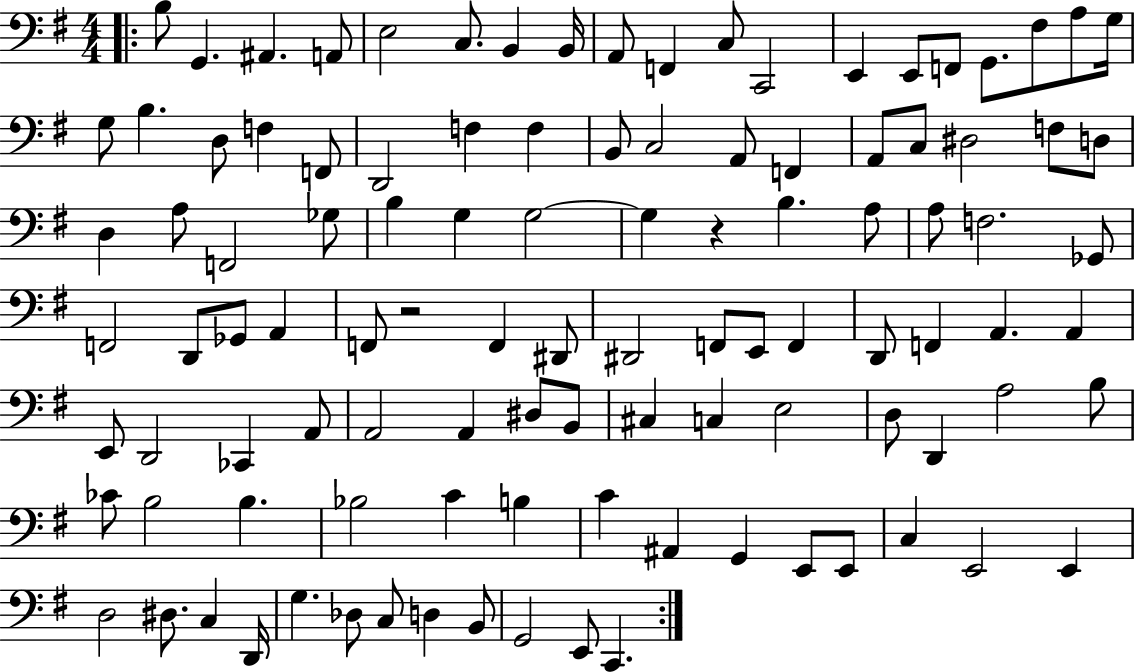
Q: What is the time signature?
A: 4/4